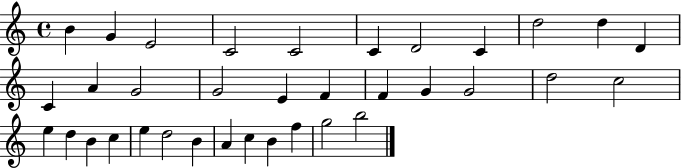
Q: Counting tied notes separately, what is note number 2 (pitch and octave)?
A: G4